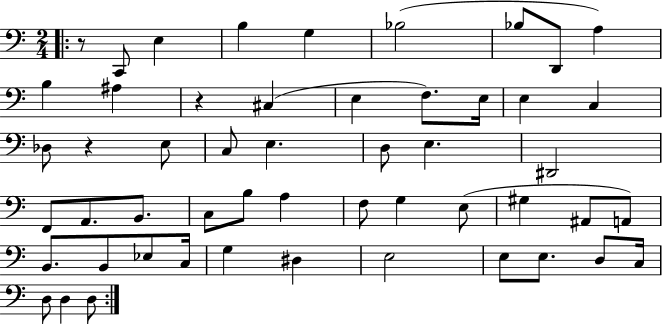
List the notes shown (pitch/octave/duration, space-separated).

R/e C2/e E3/q B3/q G3/q Bb3/h Bb3/e D2/e A3/q B3/q A#3/q R/q C#3/q E3/q F3/e. E3/s E3/q C3/q Db3/e R/q E3/e C3/e E3/q. D3/e E3/q. D#2/h F2/e A2/e. B2/e. C3/e B3/e A3/q F3/e G3/q E3/e G#3/q A#2/e A2/e B2/e. B2/e Eb3/e C3/s G3/q D#3/q E3/h E3/e E3/e. D3/e C3/s D3/e D3/q D3/e